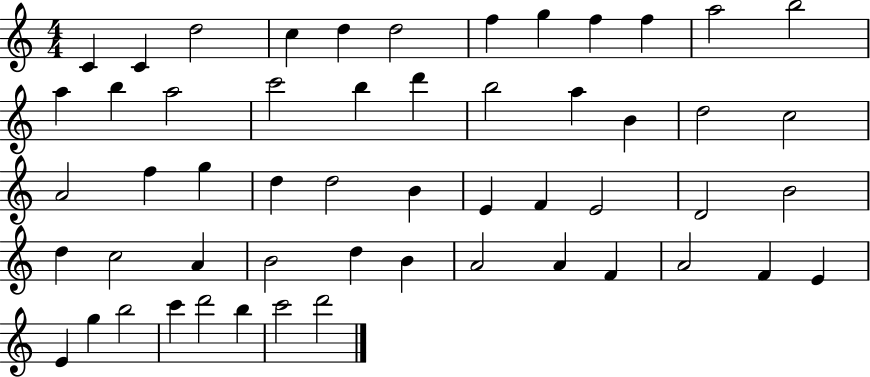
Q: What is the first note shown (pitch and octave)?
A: C4